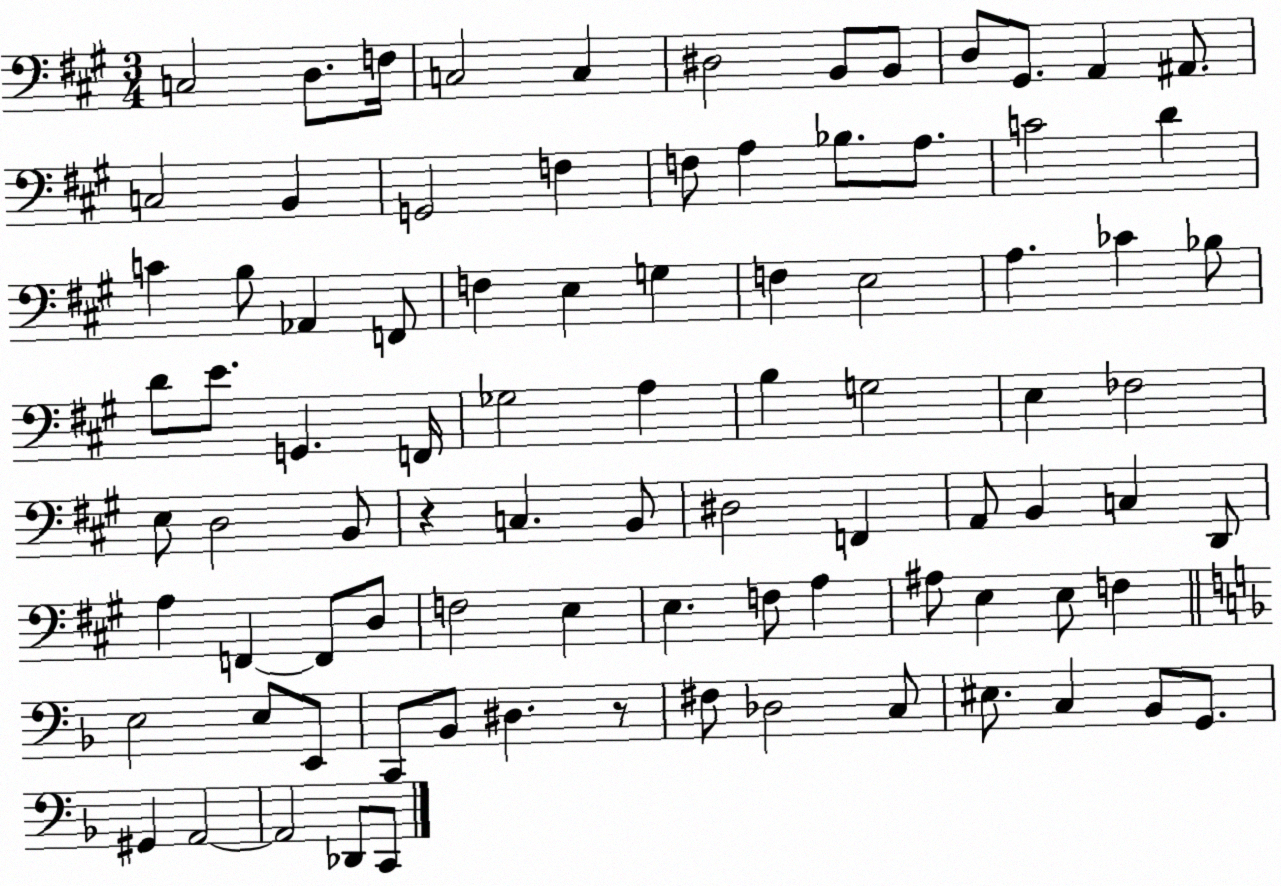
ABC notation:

X:1
T:
M:3/4
L:1/8
K:A clef=bass
=C,4 D,3/2 =F,/2 | =C,4 =C,2 | ^D,4 B,, B,, | D, G,,3/2 A,,2 ^A,,3/2 |
=C,4 B,,2 | =G,,4 =F,2 | =F, A,2 _B,3/2 A,3/2 | =C4 D2 |
=C2 B, _A,,2 =F,, | =F,2 E,2 =G,2 | =F,2 E,4 | A,3 _C2 _B, |
D E3/2 =G,,3 =F,,/2 | _G,4 A,2 | B,2 =G,4 | E,2 _F,4 |
E, D,4 B,, | z2 =C,3 B,, | ^D,4 =F,,2 | A,, B,,2 =C,2 D,, |
A,2 =F,,2- =F,, D, | =F,4 E,2 | E,3 =F, A,2 | ^A, E,2 E, =F,2 ||
K:Dm clef=bass
E,4 E, E,, | C,, B,, ^D,3 z | ^F, _D,4 C, | ^E,3/2 C,2 B,, G,,3/2 |
^G,,2 A,,4- | A,,4 _D,, C,, |]